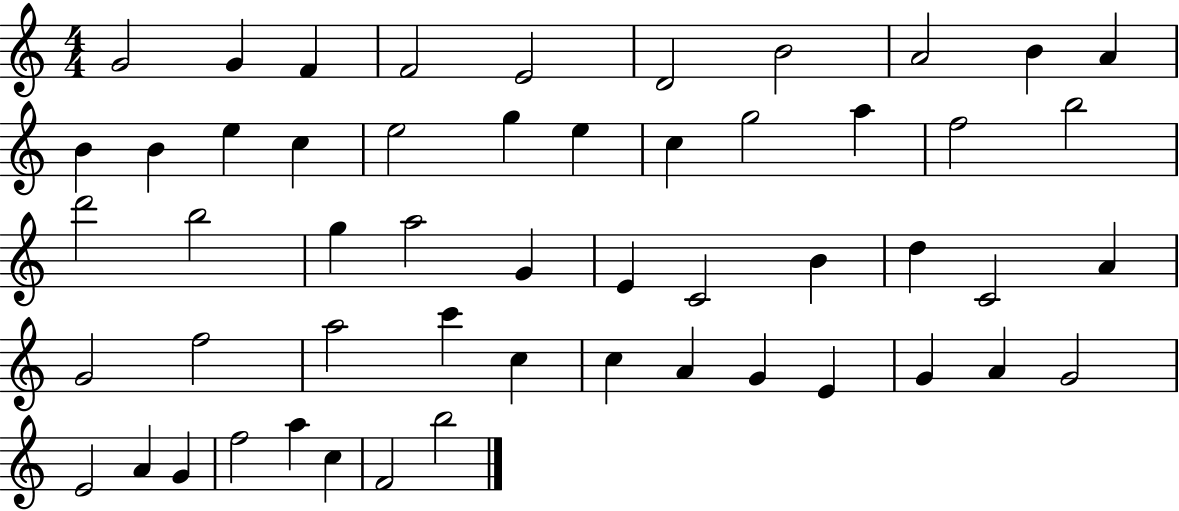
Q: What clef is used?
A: treble